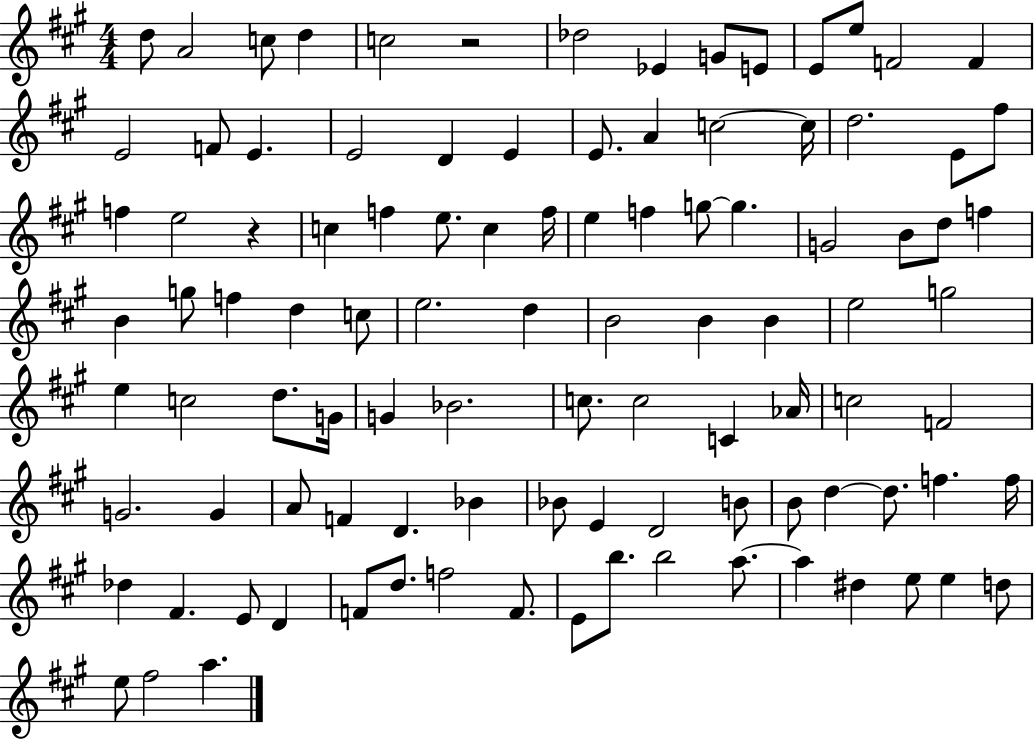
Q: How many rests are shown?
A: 2